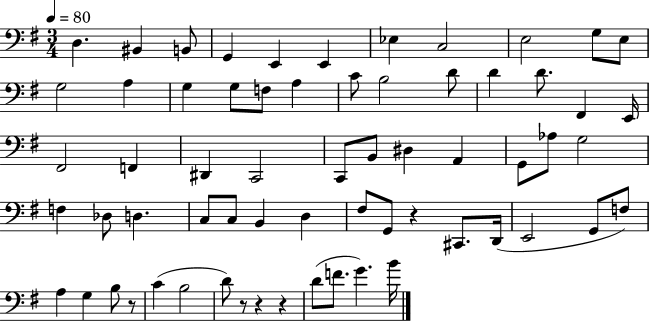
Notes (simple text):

D3/q. B#2/q B2/e G2/q E2/q E2/q Eb3/q C3/h E3/h G3/e E3/e G3/h A3/q G3/q G3/e F3/e A3/q C4/e B3/h D4/e D4/q D4/e. F#2/q E2/s F#2/h F2/q D#2/q C2/h C2/e B2/e D#3/q A2/q G2/e Ab3/e G3/h F3/q Db3/e D3/q. C3/e C3/e B2/q D3/q F#3/e G2/e R/q C#2/e. D2/s E2/h G2/e F3/e A3/q G3/q B3/e R/e C4/q B3/h D4/e R/e R/q R/q D4/e F4/e. G4/q. B4/s